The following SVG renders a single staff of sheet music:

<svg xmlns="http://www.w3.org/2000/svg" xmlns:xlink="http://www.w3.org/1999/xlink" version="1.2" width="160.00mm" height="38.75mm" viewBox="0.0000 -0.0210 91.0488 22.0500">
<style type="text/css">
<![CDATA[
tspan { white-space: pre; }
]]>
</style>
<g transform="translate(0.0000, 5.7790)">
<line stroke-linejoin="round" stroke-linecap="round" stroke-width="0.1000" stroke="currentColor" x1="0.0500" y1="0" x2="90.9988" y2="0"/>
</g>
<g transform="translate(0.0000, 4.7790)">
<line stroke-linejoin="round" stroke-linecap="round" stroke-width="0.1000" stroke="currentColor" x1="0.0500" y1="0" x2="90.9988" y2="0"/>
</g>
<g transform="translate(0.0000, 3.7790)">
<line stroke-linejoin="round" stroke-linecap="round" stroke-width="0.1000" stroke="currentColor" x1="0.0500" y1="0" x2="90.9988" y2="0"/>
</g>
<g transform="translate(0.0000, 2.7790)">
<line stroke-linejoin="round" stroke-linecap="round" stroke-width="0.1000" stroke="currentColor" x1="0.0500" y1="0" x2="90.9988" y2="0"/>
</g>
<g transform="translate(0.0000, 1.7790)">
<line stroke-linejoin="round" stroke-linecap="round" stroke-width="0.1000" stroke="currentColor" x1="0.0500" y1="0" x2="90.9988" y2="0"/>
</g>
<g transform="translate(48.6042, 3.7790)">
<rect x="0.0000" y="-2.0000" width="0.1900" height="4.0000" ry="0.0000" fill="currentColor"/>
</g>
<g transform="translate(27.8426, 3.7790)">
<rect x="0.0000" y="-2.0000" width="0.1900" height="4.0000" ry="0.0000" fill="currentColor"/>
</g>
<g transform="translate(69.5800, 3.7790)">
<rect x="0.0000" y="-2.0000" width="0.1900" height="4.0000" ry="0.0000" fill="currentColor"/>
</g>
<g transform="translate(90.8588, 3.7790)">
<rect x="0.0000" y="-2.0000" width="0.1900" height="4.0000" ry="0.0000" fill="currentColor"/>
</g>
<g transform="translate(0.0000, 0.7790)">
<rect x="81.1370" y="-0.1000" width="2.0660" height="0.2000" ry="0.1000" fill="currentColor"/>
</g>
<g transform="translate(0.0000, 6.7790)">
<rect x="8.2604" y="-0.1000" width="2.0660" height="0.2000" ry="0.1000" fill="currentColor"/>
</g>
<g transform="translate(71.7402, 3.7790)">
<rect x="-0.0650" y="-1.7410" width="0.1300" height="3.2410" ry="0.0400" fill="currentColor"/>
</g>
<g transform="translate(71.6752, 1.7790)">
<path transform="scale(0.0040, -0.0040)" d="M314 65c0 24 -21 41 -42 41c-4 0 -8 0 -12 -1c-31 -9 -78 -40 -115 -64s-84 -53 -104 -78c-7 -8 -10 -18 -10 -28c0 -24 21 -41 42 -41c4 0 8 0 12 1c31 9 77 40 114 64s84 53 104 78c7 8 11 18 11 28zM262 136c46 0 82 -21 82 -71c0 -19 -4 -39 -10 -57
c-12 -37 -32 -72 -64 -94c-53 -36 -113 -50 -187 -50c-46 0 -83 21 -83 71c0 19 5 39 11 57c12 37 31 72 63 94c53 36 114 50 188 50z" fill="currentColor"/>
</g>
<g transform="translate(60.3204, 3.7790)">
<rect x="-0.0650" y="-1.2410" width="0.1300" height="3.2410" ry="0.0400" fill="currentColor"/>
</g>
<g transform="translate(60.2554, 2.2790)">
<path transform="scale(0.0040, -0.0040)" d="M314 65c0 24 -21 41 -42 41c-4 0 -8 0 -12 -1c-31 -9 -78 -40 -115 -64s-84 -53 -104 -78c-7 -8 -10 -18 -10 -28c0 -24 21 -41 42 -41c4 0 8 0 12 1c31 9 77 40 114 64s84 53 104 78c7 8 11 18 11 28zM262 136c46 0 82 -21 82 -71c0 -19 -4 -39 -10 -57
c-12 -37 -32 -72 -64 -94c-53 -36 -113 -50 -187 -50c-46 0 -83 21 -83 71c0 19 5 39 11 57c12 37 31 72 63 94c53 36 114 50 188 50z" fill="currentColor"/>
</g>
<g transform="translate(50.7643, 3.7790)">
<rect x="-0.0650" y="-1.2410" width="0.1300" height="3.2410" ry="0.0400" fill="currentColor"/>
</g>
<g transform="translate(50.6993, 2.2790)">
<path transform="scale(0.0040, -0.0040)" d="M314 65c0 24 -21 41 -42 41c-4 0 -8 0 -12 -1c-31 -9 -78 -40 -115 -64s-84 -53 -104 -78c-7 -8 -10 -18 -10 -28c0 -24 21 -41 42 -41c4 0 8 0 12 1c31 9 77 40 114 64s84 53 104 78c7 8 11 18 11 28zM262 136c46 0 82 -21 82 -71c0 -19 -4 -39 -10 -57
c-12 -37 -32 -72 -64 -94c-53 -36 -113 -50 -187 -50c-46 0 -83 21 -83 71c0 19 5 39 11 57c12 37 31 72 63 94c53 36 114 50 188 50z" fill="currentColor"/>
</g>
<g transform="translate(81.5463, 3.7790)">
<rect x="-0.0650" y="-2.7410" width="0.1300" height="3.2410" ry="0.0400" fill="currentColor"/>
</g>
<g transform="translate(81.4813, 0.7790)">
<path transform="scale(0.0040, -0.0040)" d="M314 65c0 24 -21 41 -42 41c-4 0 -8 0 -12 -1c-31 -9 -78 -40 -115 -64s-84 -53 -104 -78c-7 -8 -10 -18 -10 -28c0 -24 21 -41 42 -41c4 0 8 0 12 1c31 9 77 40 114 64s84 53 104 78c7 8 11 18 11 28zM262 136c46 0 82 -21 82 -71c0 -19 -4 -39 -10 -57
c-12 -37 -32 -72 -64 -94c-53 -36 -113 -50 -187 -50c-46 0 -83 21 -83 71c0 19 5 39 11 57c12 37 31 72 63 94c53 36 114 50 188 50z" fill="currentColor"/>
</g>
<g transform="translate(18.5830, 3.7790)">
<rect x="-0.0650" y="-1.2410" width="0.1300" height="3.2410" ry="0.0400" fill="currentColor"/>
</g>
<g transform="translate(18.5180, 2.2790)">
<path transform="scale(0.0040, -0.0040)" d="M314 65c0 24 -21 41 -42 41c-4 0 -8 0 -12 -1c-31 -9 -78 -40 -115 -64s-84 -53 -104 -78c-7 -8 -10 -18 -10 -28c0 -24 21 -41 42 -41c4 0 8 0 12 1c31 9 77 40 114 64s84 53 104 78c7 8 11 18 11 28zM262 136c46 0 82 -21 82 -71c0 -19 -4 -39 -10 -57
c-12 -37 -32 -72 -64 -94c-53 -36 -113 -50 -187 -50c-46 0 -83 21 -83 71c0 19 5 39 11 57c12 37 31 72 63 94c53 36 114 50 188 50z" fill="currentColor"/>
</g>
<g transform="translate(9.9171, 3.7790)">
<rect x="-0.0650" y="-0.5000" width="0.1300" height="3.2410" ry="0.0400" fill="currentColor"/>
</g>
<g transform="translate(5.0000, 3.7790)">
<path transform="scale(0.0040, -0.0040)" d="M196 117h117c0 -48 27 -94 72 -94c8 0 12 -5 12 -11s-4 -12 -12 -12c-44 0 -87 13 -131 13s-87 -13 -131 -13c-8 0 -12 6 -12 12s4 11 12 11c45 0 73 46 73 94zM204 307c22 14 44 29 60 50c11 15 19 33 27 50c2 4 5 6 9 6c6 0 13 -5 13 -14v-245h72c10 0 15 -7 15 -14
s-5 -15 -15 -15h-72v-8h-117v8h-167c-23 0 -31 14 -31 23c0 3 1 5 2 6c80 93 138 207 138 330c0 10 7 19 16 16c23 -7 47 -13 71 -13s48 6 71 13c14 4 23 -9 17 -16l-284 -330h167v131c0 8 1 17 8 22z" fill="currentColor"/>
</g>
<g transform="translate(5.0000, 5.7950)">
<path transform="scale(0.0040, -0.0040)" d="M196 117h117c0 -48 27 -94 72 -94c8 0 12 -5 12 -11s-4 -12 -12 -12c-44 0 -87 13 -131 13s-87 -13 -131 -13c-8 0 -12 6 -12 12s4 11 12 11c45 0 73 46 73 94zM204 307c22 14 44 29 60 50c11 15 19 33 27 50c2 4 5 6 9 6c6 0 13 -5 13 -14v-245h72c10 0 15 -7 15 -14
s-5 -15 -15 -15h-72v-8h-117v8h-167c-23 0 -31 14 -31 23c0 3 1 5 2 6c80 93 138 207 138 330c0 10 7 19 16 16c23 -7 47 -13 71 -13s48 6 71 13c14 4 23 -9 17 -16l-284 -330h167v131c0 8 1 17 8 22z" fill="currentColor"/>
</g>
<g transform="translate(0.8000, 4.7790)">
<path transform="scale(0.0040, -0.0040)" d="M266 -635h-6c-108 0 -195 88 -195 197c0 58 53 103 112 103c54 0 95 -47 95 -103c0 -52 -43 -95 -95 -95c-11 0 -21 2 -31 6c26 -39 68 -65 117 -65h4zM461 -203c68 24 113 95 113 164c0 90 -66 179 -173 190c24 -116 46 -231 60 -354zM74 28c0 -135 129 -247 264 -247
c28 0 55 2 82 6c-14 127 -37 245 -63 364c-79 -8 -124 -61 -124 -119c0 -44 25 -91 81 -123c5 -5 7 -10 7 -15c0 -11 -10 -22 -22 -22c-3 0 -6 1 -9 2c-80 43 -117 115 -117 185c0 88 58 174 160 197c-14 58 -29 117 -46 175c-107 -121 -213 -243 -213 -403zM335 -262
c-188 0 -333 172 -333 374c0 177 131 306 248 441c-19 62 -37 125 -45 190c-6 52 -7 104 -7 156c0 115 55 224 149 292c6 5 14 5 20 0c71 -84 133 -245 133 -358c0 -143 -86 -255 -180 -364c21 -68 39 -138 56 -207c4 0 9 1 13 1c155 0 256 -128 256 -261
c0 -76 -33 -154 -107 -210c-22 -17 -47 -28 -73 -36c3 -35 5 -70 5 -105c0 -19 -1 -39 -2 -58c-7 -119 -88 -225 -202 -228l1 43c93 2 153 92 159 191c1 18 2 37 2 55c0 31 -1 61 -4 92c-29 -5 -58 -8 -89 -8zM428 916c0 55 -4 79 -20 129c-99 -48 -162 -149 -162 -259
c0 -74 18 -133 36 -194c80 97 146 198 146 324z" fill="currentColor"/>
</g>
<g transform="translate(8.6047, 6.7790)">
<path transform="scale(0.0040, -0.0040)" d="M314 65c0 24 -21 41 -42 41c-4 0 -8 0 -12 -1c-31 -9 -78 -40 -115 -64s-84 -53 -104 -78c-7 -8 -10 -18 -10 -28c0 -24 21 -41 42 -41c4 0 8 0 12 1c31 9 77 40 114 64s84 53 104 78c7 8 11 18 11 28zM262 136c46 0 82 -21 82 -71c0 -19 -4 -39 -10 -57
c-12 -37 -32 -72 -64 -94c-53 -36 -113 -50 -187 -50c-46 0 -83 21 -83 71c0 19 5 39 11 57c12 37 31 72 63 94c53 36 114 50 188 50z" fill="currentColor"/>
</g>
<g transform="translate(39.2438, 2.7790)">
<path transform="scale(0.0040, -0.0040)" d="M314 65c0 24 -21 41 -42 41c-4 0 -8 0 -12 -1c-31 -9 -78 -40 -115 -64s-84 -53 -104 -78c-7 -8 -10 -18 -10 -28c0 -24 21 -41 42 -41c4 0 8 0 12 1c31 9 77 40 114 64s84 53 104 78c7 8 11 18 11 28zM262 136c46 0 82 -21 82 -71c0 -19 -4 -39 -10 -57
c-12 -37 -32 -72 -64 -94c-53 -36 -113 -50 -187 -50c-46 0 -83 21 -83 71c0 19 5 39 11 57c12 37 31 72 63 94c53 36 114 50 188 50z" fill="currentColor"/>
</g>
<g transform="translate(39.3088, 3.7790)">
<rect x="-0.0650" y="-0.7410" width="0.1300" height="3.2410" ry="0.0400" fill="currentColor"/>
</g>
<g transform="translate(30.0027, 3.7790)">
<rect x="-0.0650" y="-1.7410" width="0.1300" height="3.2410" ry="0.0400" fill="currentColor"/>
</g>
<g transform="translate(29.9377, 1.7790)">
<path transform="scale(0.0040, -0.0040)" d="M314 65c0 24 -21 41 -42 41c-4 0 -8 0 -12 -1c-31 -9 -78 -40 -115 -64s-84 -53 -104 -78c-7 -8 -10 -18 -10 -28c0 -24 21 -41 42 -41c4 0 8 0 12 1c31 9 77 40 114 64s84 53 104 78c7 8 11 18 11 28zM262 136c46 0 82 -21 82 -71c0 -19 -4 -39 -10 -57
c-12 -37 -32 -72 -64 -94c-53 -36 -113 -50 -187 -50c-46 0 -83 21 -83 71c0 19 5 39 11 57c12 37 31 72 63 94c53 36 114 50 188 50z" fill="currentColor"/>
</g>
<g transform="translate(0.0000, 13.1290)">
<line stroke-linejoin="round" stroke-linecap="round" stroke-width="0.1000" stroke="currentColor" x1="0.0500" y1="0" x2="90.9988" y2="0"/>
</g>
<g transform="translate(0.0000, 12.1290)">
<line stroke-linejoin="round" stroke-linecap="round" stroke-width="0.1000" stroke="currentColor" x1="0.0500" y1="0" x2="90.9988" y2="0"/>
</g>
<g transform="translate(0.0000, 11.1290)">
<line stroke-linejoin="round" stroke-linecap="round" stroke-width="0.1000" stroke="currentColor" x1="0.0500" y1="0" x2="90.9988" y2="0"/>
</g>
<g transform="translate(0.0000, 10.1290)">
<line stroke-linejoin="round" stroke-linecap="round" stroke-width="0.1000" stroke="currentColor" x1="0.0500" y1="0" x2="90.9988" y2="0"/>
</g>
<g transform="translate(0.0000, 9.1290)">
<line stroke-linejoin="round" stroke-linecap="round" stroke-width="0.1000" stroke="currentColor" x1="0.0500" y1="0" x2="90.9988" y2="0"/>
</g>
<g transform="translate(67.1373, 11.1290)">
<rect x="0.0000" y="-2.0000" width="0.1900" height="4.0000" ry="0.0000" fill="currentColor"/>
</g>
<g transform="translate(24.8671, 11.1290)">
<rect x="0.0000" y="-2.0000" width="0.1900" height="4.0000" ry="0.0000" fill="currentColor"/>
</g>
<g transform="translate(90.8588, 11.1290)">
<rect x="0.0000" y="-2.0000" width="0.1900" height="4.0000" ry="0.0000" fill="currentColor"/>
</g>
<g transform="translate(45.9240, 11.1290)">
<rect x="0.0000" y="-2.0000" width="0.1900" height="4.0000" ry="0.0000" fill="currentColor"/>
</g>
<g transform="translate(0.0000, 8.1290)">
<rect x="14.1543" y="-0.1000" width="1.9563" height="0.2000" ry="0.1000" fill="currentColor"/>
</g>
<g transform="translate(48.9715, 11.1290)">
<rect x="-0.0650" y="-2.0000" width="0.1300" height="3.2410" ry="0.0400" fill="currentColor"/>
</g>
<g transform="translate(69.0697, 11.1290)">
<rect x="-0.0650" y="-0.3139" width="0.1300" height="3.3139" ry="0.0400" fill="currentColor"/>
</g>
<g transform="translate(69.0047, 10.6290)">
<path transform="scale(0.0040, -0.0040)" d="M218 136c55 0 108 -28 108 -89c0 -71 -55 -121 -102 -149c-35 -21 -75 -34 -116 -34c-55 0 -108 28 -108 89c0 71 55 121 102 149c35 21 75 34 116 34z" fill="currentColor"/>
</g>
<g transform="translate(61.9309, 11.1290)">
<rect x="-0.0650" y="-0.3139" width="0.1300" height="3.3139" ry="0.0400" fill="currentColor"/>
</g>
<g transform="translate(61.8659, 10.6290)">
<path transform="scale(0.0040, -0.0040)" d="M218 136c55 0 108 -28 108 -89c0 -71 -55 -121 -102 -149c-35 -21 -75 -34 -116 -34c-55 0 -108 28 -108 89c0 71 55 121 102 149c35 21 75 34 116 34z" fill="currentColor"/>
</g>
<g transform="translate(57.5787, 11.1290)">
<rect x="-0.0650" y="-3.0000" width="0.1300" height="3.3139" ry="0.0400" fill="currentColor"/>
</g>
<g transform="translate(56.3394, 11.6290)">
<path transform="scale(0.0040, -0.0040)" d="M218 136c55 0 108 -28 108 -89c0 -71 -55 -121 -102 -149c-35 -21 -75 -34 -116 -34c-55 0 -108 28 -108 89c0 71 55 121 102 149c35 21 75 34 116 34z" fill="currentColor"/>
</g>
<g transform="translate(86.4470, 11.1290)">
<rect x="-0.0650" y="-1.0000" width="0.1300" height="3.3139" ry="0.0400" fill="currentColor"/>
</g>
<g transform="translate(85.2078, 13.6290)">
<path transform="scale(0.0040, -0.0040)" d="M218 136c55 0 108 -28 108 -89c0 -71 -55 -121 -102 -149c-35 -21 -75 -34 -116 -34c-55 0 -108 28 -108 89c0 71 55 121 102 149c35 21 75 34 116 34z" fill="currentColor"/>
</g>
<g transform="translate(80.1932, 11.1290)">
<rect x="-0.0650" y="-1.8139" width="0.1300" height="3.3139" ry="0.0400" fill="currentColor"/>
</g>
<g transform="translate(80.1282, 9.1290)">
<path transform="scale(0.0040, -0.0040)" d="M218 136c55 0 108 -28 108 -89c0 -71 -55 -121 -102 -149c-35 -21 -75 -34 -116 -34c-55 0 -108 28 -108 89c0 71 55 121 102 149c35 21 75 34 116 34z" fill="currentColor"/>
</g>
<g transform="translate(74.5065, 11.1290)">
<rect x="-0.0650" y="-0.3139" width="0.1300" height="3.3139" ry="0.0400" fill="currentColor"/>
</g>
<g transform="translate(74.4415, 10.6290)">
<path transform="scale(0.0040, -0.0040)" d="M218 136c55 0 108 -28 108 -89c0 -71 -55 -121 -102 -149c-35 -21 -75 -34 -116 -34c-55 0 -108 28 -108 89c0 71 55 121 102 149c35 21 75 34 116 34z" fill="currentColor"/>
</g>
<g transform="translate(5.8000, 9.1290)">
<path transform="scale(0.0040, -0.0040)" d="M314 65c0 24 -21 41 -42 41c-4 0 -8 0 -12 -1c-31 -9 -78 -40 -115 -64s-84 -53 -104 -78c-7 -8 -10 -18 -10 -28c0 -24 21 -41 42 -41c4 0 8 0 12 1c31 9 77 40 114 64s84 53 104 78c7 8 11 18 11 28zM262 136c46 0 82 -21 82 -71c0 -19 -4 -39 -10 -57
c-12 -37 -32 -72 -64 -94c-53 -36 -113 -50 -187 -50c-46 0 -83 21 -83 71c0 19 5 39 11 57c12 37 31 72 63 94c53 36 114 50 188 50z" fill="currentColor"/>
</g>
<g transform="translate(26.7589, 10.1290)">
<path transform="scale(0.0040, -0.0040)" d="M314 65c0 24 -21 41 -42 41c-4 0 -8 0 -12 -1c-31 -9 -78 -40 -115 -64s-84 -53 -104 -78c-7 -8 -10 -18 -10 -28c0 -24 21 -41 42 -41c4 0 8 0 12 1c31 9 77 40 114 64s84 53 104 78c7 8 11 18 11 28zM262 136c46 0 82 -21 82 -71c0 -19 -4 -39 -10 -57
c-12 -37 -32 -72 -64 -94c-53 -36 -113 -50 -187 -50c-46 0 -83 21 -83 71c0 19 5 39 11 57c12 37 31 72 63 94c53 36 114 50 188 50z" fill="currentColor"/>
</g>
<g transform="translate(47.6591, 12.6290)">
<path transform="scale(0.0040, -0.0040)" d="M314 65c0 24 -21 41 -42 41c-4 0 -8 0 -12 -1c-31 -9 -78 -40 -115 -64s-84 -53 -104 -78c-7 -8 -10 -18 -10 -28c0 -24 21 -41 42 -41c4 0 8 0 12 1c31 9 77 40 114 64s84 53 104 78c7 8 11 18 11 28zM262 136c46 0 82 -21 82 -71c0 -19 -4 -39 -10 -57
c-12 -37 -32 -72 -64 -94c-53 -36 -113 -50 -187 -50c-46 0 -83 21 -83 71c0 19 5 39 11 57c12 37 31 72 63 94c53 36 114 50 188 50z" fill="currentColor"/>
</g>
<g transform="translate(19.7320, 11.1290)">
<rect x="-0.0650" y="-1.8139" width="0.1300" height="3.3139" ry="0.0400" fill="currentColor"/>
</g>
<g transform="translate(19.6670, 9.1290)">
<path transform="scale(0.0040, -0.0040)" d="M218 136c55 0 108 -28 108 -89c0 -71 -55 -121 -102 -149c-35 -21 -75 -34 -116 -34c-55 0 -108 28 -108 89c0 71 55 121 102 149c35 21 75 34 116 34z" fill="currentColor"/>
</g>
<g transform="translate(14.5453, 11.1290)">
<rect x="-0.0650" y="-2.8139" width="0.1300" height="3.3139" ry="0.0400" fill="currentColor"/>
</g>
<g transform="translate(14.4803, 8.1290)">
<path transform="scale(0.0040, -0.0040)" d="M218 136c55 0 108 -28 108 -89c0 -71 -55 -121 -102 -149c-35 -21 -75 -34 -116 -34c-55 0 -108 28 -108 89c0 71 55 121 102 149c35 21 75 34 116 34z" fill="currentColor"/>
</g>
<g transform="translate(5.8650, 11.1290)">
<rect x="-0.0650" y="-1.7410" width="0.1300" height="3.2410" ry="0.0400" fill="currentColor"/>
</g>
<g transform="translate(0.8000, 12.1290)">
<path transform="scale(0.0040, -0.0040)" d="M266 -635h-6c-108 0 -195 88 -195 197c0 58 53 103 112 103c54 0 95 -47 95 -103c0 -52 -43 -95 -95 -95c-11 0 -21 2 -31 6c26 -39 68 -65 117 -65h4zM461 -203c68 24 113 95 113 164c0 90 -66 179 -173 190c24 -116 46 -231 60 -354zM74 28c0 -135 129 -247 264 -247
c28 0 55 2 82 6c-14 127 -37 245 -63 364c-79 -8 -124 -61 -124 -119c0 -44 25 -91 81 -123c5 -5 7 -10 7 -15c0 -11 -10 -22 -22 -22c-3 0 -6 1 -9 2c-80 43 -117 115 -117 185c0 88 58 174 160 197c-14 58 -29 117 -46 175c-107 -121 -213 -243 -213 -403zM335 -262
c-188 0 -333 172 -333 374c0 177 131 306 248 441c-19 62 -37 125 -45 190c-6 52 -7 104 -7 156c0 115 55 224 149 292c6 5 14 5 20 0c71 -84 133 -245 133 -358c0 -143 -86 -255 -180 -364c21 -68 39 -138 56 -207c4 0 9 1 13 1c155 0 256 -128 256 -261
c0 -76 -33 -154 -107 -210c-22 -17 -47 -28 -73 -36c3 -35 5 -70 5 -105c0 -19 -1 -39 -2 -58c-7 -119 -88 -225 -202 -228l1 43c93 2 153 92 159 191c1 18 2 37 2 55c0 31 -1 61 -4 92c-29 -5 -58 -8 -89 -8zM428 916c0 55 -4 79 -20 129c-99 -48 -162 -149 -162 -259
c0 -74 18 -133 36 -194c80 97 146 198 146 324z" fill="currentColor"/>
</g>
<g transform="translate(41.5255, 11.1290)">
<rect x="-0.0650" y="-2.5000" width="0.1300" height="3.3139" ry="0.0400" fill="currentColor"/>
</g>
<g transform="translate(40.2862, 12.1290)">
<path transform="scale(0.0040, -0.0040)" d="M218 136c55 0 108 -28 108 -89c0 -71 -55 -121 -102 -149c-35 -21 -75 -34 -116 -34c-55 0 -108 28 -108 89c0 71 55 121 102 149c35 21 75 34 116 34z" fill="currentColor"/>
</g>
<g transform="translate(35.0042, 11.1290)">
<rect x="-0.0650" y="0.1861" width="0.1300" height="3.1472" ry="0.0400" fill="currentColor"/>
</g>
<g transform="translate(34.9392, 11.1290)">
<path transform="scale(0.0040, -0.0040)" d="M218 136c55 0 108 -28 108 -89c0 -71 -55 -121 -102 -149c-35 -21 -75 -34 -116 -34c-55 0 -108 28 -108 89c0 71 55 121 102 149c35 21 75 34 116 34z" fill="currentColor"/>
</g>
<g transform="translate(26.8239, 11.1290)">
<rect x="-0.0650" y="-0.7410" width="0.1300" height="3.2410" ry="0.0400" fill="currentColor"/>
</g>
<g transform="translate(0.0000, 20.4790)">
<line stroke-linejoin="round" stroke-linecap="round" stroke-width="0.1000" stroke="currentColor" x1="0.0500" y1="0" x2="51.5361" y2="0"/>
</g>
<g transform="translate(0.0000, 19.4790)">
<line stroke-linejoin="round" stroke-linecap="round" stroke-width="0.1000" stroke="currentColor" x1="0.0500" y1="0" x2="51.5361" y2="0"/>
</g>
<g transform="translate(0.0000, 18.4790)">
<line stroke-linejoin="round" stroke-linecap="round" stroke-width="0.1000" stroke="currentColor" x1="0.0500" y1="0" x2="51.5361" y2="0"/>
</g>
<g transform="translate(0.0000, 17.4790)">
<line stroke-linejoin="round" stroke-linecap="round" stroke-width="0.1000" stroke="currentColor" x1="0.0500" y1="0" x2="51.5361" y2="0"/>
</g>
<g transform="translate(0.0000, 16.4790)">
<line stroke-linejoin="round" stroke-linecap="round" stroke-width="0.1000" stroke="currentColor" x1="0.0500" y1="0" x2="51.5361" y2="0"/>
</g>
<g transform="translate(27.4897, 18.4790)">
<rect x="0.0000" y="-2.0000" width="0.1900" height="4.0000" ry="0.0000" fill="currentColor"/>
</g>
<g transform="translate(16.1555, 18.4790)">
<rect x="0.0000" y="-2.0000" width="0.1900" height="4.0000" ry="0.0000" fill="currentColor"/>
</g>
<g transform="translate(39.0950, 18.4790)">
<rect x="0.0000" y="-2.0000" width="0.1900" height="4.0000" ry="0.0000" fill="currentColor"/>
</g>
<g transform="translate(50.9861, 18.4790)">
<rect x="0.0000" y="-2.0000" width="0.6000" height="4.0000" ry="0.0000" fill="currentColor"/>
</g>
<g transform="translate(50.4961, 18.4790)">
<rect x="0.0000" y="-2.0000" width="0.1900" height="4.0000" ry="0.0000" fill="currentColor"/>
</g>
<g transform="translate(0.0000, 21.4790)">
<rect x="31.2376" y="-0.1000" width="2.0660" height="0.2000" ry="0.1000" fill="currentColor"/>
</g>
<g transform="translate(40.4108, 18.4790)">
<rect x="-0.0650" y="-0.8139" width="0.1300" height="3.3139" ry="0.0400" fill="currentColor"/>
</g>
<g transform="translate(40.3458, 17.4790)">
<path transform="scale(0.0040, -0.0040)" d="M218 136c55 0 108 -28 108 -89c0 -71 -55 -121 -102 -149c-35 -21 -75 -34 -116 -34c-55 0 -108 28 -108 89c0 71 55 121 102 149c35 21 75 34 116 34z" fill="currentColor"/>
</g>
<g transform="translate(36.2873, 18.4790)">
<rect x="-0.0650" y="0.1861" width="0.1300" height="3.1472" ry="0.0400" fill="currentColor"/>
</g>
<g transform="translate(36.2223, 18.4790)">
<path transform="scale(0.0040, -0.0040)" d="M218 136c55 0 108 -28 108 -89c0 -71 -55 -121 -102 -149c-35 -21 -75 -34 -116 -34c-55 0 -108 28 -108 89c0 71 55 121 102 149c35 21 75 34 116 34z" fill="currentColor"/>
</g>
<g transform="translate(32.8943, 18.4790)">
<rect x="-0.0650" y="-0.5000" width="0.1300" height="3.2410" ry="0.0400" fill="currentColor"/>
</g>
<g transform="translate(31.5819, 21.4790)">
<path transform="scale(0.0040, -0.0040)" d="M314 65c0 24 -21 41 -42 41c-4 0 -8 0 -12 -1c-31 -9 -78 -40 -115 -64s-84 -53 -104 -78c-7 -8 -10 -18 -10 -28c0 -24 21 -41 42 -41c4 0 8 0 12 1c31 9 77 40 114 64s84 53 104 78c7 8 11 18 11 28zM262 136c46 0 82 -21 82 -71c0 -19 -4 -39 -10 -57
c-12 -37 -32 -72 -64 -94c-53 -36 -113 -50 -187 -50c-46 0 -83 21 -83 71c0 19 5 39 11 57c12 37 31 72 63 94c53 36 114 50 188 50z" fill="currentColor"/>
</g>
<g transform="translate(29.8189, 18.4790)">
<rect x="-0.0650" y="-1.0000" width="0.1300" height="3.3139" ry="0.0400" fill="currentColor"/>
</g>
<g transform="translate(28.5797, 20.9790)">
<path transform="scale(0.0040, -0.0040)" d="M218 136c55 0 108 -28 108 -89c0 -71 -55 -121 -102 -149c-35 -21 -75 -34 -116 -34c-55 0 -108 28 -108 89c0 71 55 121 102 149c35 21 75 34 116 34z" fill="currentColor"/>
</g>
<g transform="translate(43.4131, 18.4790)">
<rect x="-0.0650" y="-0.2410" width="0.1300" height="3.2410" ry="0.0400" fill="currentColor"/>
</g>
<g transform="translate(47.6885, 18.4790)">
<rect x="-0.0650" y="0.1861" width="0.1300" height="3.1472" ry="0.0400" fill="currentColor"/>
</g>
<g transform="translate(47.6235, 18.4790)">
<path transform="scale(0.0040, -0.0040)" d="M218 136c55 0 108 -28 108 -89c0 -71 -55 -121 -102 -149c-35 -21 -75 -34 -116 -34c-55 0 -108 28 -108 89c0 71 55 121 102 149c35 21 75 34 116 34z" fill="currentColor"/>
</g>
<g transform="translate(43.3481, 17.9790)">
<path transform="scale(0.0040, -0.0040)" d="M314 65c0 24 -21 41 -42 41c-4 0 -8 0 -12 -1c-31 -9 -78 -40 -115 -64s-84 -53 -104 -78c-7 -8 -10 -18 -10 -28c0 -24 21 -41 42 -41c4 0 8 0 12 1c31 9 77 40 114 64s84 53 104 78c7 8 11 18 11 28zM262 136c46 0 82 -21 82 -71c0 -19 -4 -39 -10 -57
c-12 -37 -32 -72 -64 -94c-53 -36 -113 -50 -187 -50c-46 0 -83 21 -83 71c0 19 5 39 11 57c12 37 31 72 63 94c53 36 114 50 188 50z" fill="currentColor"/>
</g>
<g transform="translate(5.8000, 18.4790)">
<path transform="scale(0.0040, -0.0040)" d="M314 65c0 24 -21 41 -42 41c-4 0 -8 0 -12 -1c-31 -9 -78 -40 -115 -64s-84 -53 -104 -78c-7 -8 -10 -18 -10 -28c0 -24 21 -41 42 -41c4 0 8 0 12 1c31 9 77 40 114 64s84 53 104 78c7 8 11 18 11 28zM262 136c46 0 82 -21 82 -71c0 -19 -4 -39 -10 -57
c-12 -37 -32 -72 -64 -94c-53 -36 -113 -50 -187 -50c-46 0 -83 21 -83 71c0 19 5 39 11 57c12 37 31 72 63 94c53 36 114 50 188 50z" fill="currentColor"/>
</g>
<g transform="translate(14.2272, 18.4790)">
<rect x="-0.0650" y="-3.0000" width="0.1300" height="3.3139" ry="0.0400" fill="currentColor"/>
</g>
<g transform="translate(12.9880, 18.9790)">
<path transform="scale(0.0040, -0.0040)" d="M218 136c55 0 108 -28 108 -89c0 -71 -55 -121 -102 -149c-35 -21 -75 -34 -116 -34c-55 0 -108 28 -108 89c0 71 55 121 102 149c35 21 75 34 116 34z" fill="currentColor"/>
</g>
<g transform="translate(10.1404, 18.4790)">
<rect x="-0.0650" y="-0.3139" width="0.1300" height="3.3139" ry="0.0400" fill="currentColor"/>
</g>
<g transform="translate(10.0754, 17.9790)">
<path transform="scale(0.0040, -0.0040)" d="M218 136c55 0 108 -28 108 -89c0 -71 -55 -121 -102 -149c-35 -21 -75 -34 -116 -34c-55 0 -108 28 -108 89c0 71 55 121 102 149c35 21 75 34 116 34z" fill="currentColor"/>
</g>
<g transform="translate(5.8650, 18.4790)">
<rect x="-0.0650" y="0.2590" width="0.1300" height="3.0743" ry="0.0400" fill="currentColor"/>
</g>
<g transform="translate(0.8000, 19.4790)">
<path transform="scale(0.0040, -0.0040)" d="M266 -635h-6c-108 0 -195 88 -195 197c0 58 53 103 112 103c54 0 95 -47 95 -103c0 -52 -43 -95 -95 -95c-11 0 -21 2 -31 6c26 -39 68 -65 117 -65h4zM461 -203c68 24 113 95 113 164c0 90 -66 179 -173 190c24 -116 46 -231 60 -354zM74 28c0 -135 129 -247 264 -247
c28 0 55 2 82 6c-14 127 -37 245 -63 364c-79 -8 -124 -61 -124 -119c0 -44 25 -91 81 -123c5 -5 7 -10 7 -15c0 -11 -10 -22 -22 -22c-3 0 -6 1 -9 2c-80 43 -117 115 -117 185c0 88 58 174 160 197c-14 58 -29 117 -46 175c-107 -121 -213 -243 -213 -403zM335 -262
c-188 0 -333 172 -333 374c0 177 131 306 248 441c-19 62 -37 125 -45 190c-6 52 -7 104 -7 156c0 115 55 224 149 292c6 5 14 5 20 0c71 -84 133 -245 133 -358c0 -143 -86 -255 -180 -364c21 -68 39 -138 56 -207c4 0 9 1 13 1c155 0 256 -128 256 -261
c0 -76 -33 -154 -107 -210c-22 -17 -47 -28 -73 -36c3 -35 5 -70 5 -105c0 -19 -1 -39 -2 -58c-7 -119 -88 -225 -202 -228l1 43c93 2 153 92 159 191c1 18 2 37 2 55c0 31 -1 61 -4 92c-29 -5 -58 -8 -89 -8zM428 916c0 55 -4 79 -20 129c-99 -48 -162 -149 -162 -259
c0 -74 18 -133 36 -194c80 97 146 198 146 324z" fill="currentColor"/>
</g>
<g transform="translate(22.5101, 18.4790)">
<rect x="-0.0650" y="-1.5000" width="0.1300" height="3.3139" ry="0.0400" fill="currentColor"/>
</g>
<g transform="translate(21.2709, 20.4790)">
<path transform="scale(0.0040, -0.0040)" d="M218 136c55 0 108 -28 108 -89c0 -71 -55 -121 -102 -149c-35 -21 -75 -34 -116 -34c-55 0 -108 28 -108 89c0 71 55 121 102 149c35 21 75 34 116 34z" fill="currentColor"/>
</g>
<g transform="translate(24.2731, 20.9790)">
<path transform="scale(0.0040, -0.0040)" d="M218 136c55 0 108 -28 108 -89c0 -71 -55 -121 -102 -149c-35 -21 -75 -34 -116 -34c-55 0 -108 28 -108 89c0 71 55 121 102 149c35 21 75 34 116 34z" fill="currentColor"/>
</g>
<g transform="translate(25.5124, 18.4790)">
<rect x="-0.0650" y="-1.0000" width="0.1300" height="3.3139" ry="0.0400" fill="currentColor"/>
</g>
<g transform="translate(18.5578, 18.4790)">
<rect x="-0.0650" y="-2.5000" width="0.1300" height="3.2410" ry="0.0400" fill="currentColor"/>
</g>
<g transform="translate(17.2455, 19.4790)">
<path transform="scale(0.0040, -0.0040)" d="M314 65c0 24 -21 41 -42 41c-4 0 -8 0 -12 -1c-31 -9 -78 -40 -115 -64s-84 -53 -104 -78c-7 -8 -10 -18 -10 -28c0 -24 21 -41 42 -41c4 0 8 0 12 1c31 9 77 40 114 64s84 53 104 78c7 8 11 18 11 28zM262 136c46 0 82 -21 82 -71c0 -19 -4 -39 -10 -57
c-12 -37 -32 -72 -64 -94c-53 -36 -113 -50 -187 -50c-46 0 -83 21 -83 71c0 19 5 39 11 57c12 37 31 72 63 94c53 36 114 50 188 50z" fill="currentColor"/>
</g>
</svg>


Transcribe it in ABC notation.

X:1
T:
M:4/4
L:1/8
K:C
C4 e4 | f4 d4 | e4 e4 | f4 a4 |
f4 a2 f2 | d4 B2 G2 | F4 A2 c2 | c2 c2 f2 D2 |
B4 c2 A2 | G4 E2 D2 | D2 C4 B2 | d2 c4 B2 |]